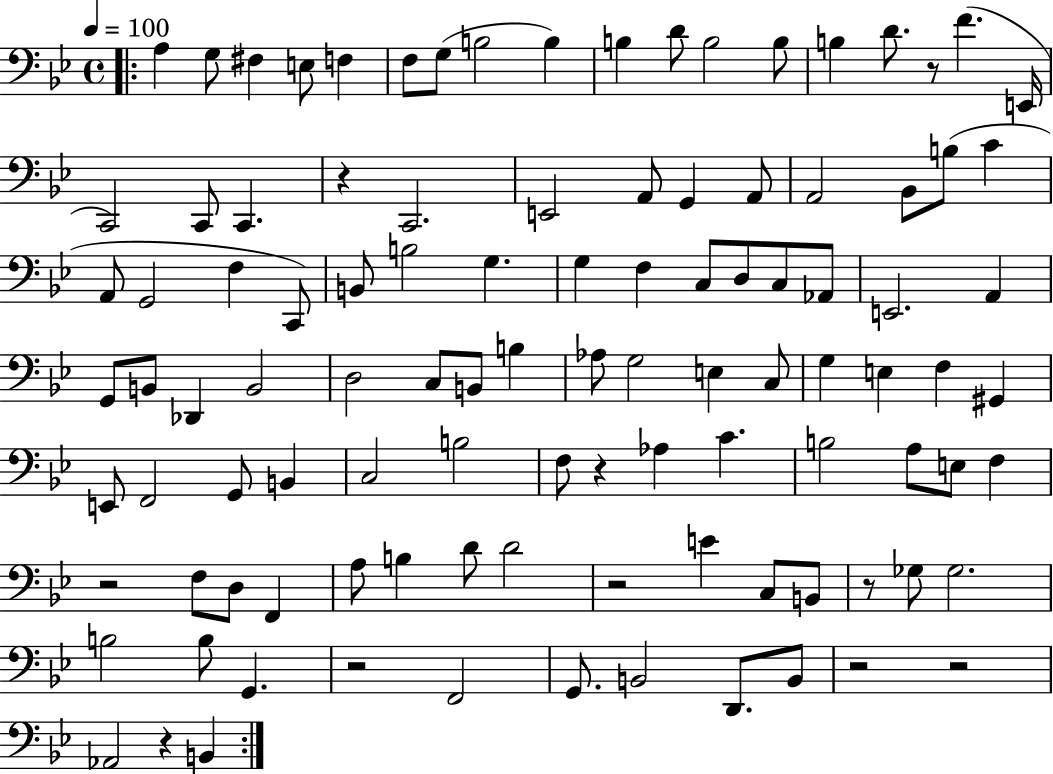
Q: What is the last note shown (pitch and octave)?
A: B2